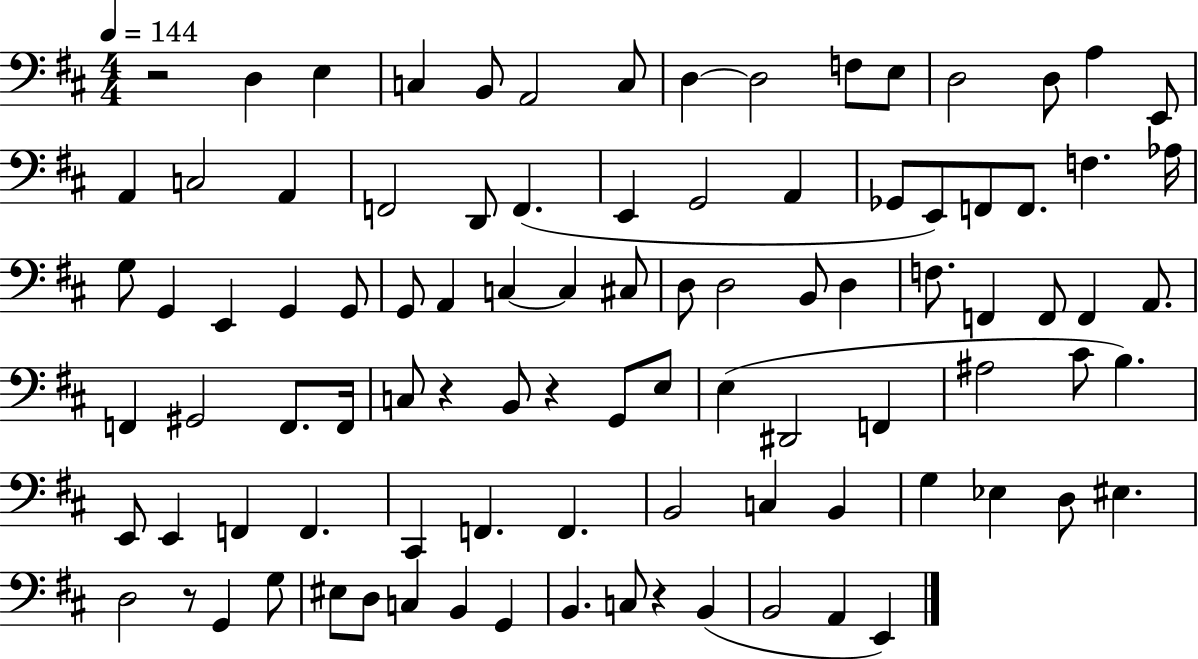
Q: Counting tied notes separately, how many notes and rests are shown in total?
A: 95